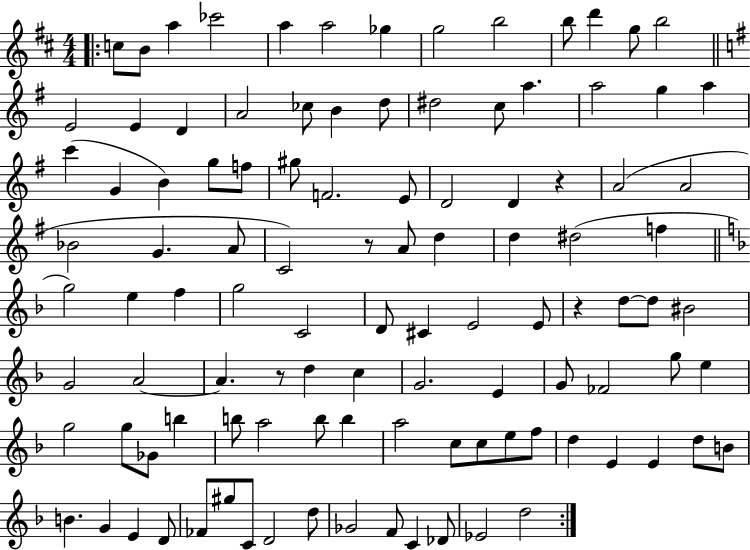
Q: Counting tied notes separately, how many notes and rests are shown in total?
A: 107